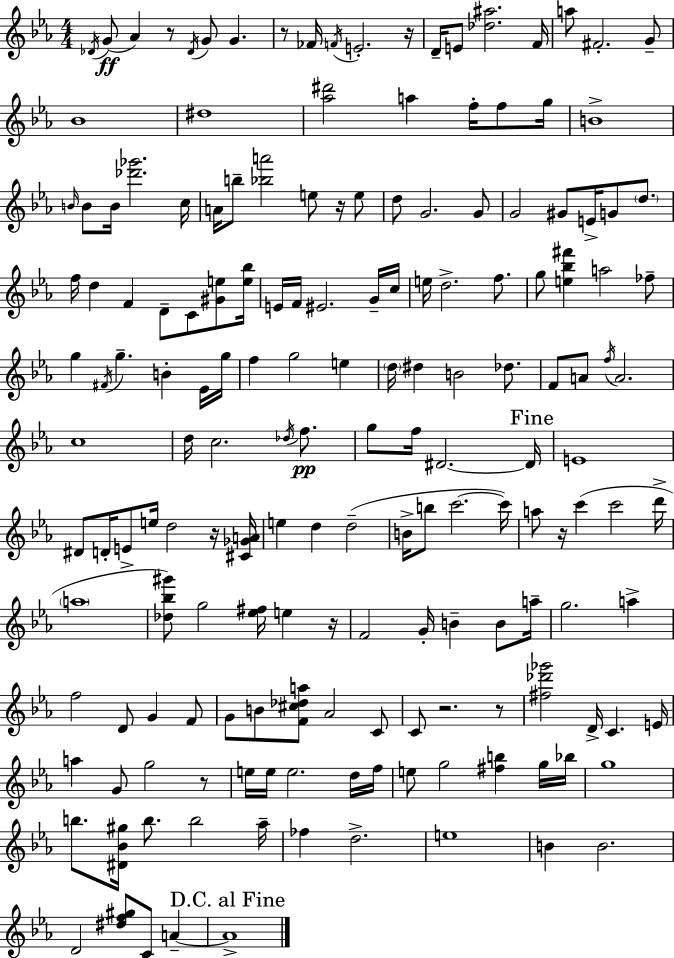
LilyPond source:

{
  \clef treble
  \numericTimeSignature
  \time 4/4
  \key ees \major
  \acciaccatura { des'16 }(\ff g'8 aes'4) r8 \acciaccatura { des'16 } g'8 g'4. | r8 fes'16 \acciaccatura { f'16 } e'2.-. r16 | d'16-- e'8 <des'' ais''>2. f'16 | a''8 fis'2.-. g'8-- | \break bes'1 | dis''1 | <aes'' dis'''>2 a''4 f''16-. f''8 g''16 | b'1-> | \break \grace { b'16 } b'8 b'16 <des''' ges'''>2. c''16 | a'16 b''8-- <bes'' a'''>2 e''8 r16 e''8 | d''8 g'2. g'8 | g'2 gis'8 e'16-> g'8 \parenthesize d''8. | \break f''16 d''4 f'4 d'8-- c'8 <gis' e''>8 <e'' bes''>16 | e'16 f'16 eis'2. g'16-- c''16 | e''16 d''2.-> f''8. | g''8 <e'' bes'' fis'''>4 a''2 fes''8-- | \break g''4 \acciaccatura { fis'16 } g''4.-- b'4-. ees'16 g''16 | f''4 g''2 e''4 | \parenthesize d''16 dis''4 b'2 des''8. | f'8 a'8 \acciaccatura { f''16 } a'2. | \break c''1 | d''16 c''2. \acciaccatura { des''16 }\pp f''8. | g''8 f''16 dis'2.~ dis'16 | \once \override Score.RehearsalMark.break-visibility = #begin-of-line-invisible \once \override Score.RehearsalMark.self-alignment-X = #RIGHT \mark "Fine" e'1 | \break dis'8 d'16-. e'8-> e''16 d''2 r16 <cis' ges' a'>16 | e''4 d''4 d''2--( | b'16-> b''8 c'''2.~ c'''16) | a''8 r16 c'''4( c'''2 d'''16-> | \break \parenthesize a''1 | <des'' bes'' gis'''>8) g''2 <ees'' fis''>16 e''4 r16 | f'2 g'16-. b'4-- b'8 a''16-- | g''2. a''4-> | \break f''2 d'8 g'4 f'8 | g'8 b'8 <f' cis'' des'' a''>8 aes'2 c'8 | c'8 r2. r8 | <fis'' des''' ges'''>2 d'16-> c'4. e'16 | \break a''4 g'8 g''2 r8 | e''16 e''16 e''2. d''16 f''16 | e''8 g''2 <fis'' b''>4 g''16 bes''16 | g''1 | \break b''8. <dis' bes' gis''>16 b''8. b''2 aes''16-- | fes''4 d''2.-> | e''1 | b'4 b'2. | \break d'2 <dis'' f'' gis''>8 c'8 a'4--~ | a'1-> | \once \override Score.RehearsalMark.break-visibility = #begin-of-line-invisible \once \override Score.RehearsalMark.self-alignment-X = #RIGHT \mark "D.C. al Fine" \bar "|."
}